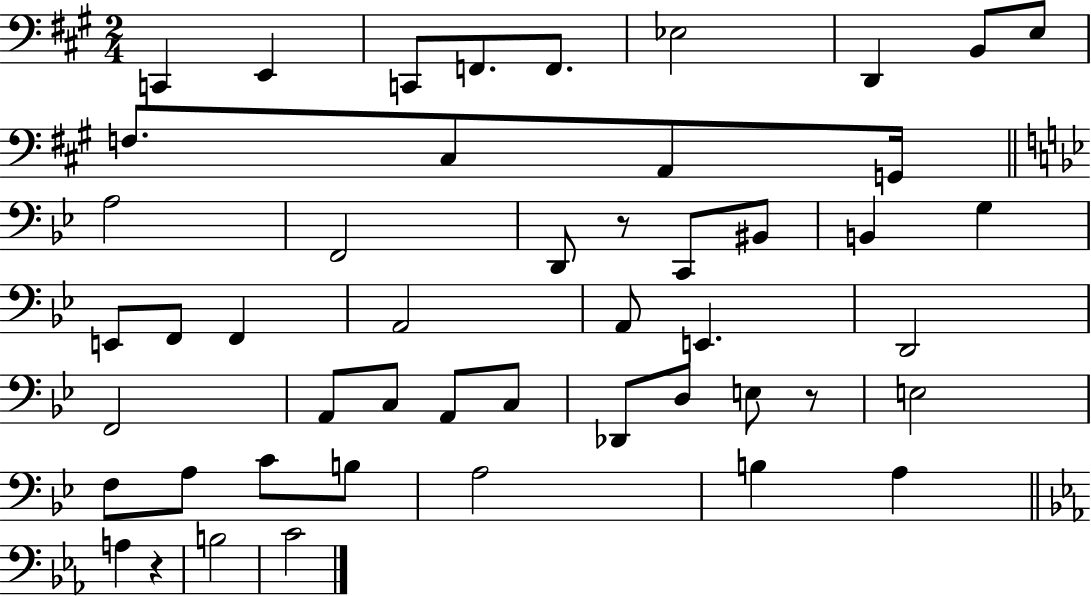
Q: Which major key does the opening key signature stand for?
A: A major